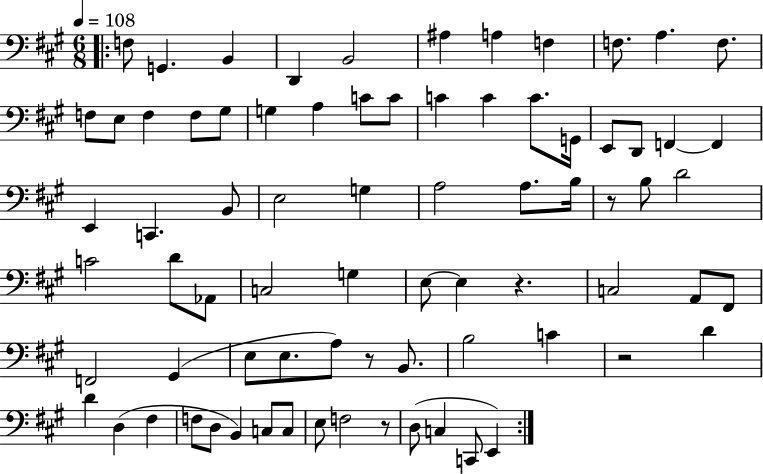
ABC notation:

X:1
T:
M:6/8
L:1/8
Q:1/4=108
K:A clef=bass
|: =F, =G,,3 B,,2 | D,,2 B,,4 | ^A,2 =A,2 =F,2 | =F,3/2 A,3 =F,3/2 |
=F, E, =F,2 =F, G, | =G,2 A,2 =C =C | =C2 =C2 =C3/2 =G,,/2 | E,, D,, =F,,2- =F,,2 |
E,,2 =C,,3 B,, | E,4 =G,2 | A,4 A,3/2 B,/2 | z B, D4 |
=C4 D _A,, | =C,4 =G,2 | E,- E,2 z3 | =C,4 A,, F,, |
=F,,4 (G,,2 | E, E,3/2 A,) z B,,3/2 | B,4 =C2 | z4 D2 |
D2 (D,2 F,2 | =F, D, B,,2) =C, =C, | E, =F,4 z | (D, =C,2 =C,, E,,2) :|